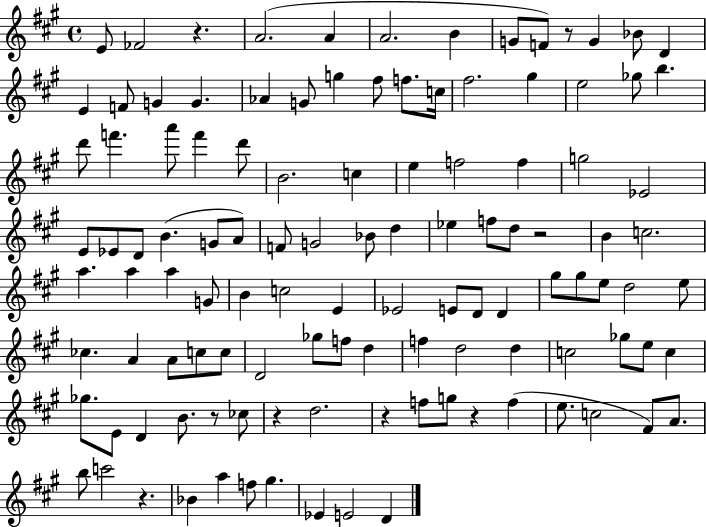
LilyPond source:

{
  \clef treble
  \time 4/4
  \defaultTimeSignature
  \key a \major
  e'8 fes'2 r4. | a'2.( a'4 | a'2. b'4 | g'8 f'8) r8 g'4 bes'8 d'4 | \break e'4 f'8 g'4 g'4. | aes'4 g'8 g''4 fis''8 f''8. c''16 | fis''2. gis''4 | e''2 ges''8 b''4. | \break d'''8 f'''4. a'''8 f'''4 d'''8 | b'2. c''4 | e''4 f''2 f''4 | g''2 ees'2 | \break e'8 ees'8 d'8 b'4.( g'8 a'8) | f'8 g'2 bes'8 d''4 | ees''4 f''8 d''8 r2 | b'4 c''2. | \break a''4. a''4 a''4 g'8 | b'4 c''2 e'4 | ees'2 e'8 d'8 d'4 | gis''8 gis''8 e''8 d''2 e''8 | \break ces''4. a'4 a'8 c''8 c''8 | d'2 ges''8 f''8 d''4 | f''4 d''2 d''4 | c''2 ges''8 e''8 c''4 | \break ges''8. e'8 d'4 b'8. r8 ces''8 | r4 d''2. | r4 f''8 g''8 r4 f''4( | e''8. c''2 fis'8) a'8. | \break b''8 c'''2 r4. | bes'4 a''4 f''8 gis''4. | ees'4 e'2 d'4 | \bar "|."
}